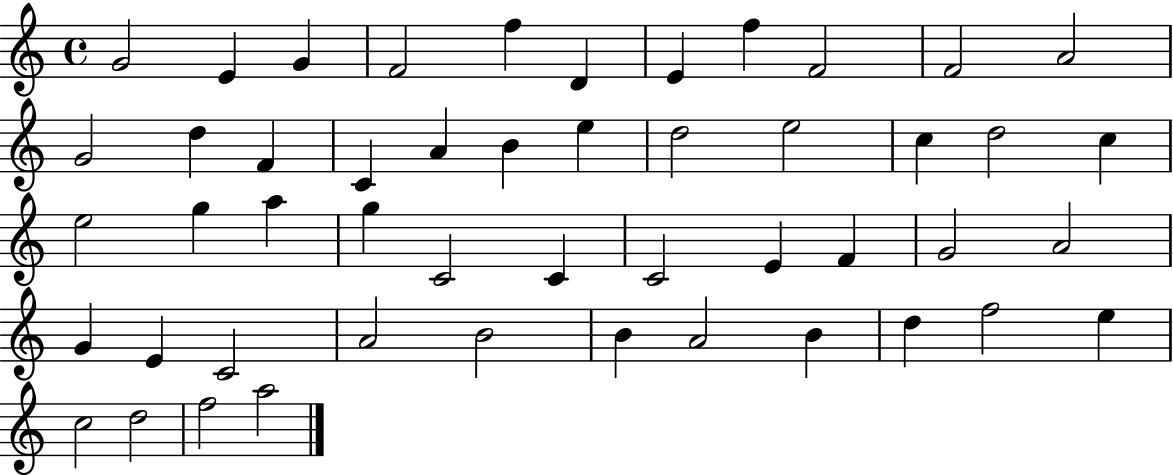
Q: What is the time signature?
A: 4/4